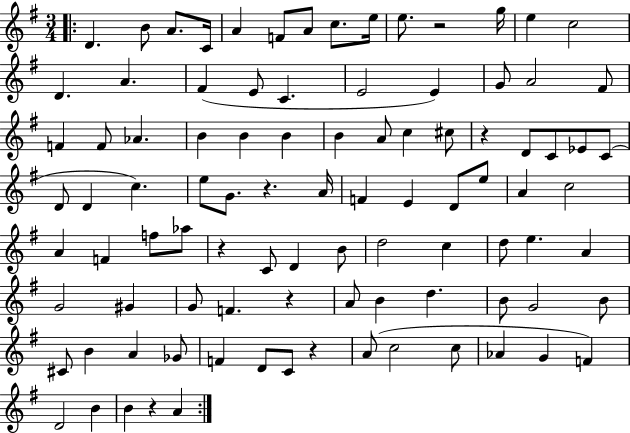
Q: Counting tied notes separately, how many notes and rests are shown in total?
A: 95